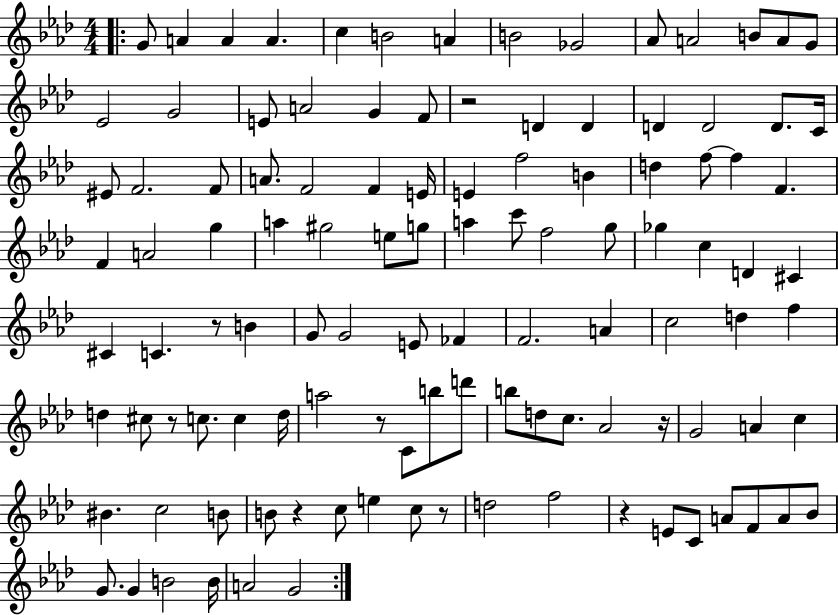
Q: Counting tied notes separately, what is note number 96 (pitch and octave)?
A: F4